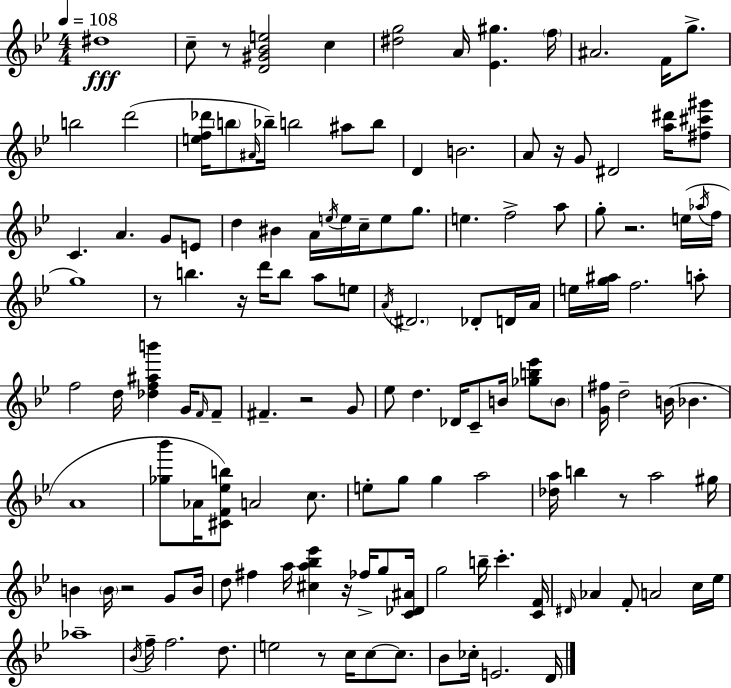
D#5/w C5/e R/e [D4,G#4,Bb4,E5]/h C5/q [D#5,G5]/h A4/s [Eb4,G#5]/q. F5/s A#4/h. F4/s G5/e. B5/h D6/h [E5,F5,Db6]/s B5/e {A#4/s} Bb5/s B5/h A#5/e B5/e D4/q B4/h. A4/e R/s G4/e D#4/h [A5,D#6]/s [F#5,C#6,G#6]/e C4/q. A4/q. G4/e E4/e D5/q B#4/q A4/s {E5/s} E5/s C5/s E5/e G5/e. E5/q. F5/h A5/e G5/e R/h. E5/s {Ab5/s} F5/s G5/w R/e B5/q. R/s D6/s B5/e A5/e E5/e {A4/s} D#4/h. Db4/e D4/s A4/s E5/s [G5,A#5]/s F5/h. A5/e F5/h D5/s [Db5,F5,A#5,B6]/q G4/s {F4/s} F4/e F#4/q. R/h G4/e Eb5/e D5/q. Db4/s C4/e B4/s [Gb5,B5,Eb6]/e B4/e [G4,F#5]/s D5/h B4/s Bb4/q. A4/w [Gb5,Bb6]/e Ab4/s [C#4,F4,Eb5,B5]/e A4/h C5/e. E5/e G5/e G5/q A5/h [Db5,A5]/s B5/q R/e A5/h G#5/s B4/q B4/s R/h G4/e B4/s D5/e F#5/q A5/s [C#5,A5,Bb5,Eb6]/q R/s Fb5/s G5/e [C4,Db4,A#4]/s G5/h B5/s C6/q. [C4,F4]/s {D#4/s} Ab4/q F4/e A4/h C5/s Eb5/s Ab5/w {Bb4/s} F5/s F5/h. D5/e. E5/h R/e C5/s C5/e C5/e. Bb4/e Cb5/s E4/h. D4/s